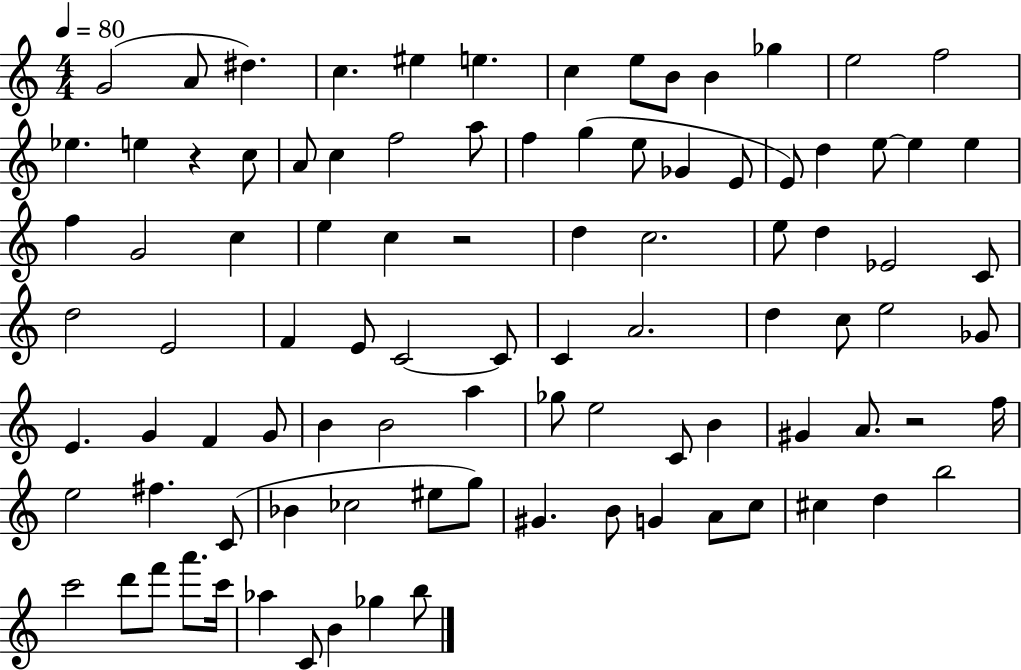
G4/h A4/e D#5/q. C5/q. E#5/q E5/q. C5/q E5/e B4/e B4/q Gb5/q E5/h F5/h Eb5/q. E5/q R/q C5/e A4/e C5/q F5/h A5/e F5/q G5/q E5/e Gb4/q E4/e E4/e D5/q E5/e E5/q E5/q F5/q G4/h C5/q E5/q C5/q R/h D5/q C5/h. E5/e D5/q Eb4/h C4/e D5/h E4/h F4/q E4/e C4/h C4/e C4/q A4/h. D5/q C5/e E5/h Gb4/e E4/q. G4/q F4/q G4/e B4/q B4/h A5/q Gb5/e E5/h C4/e B4/q G#4/q A4/e. R/h F5/s E5/h F#5/q. C4/e Bb4/q Cb5/h E#5/e G5/e G#4/q. B4/e G4/q A4/e C5/e C#5/q D5/q B5/h C6/h D6/e F6/e A6/e. C6/s Ab5/q C4/e B4/q Gb5/q B5/e